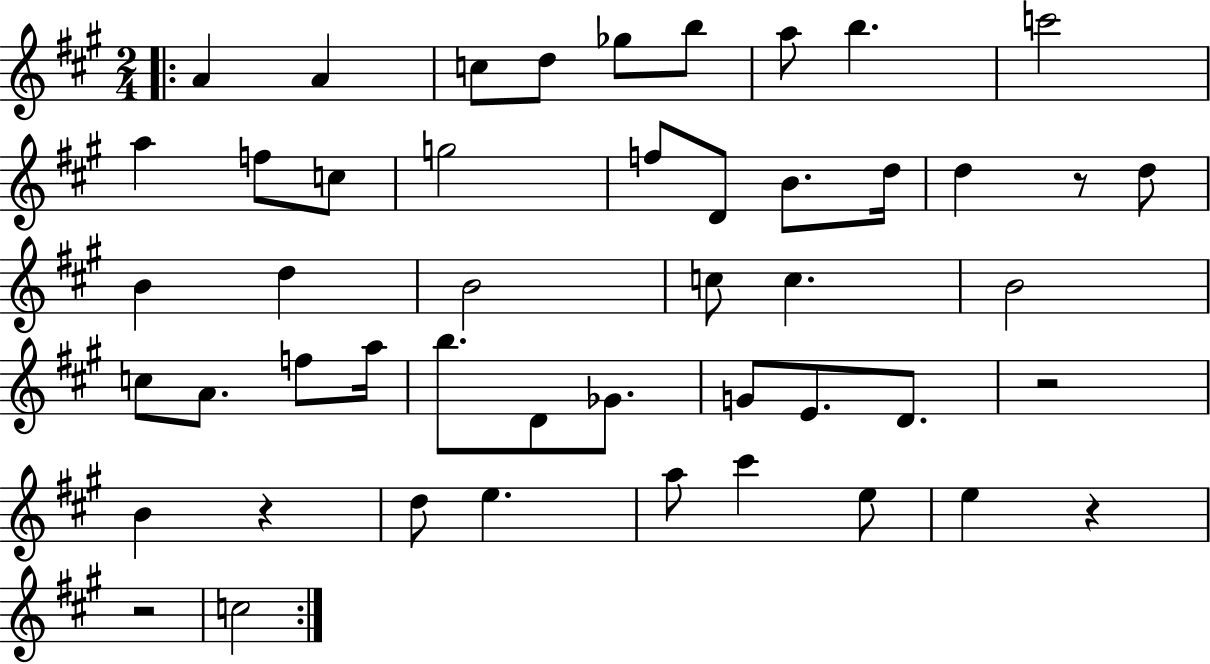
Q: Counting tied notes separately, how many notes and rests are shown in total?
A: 48